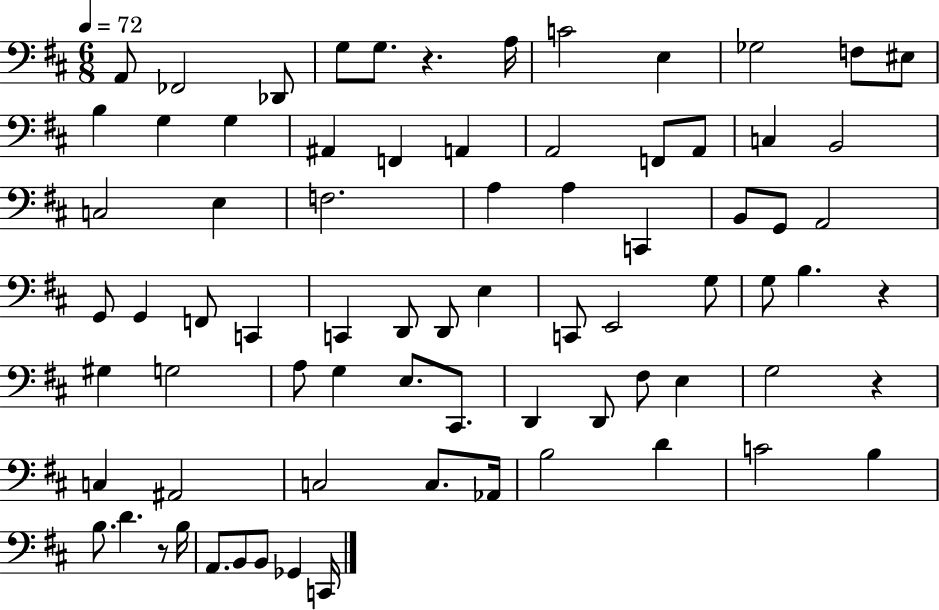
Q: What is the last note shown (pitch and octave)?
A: C2